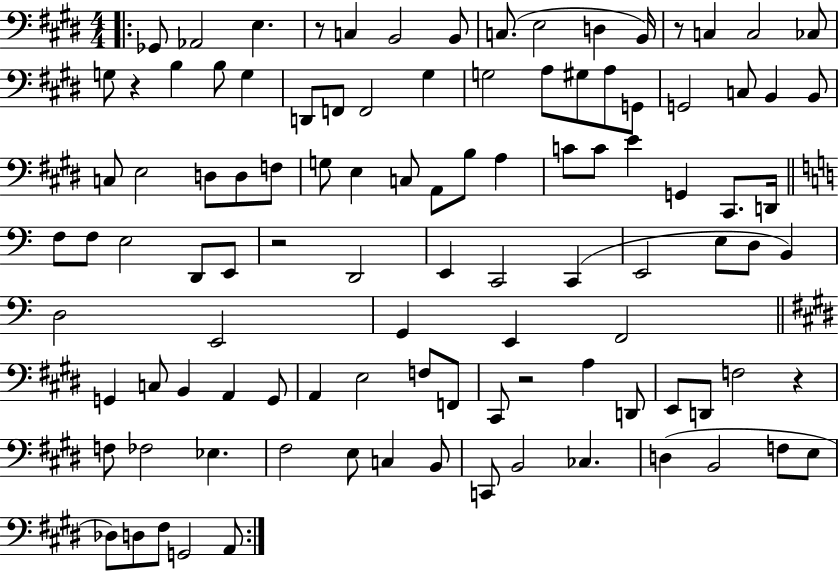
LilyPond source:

{
  \clef bass
  \numericTimeSignature
  \time 4/4
  \key e \major
  \repeat volta 2 { \bar ".|:" ges,8 aes,2 e4. | r8 c4 b,2 b,8 | c8.( e2 d4 b,16) | r8 c4 c2 ces8 | \break g8 r4 b4 b8 g4 | d,8 f,8 f,2 gis4 | g2 a8 gis8 a8 g,8 | g,2 c8 b,4 b,8 | \break c8 e2 d8 d8 f8 | g8 e4 c8 a,8 b8 a4 | c'8 c'8 e'4 g,4 cis,8. d,16 | \bar "||" \break \key a \minor f8 f8 e2 d,8 e,8 | r2 d,2 | e,4 c,2 c,4( | e,2 e8 d8 b,4) | \break d2 e,2 | g,4 e,4 f,2 | \bar "||" \break \key e \major g,4 c8 b,4 a,4 g,8 | a,4 e2 f8 f,8 | cis,8 r2 a4 d,8 | e,8 d,8 f2 r4 | \break f8 fes2 ees4. | fis2 e8 c4 b,8 | c,8 b,2 ces4. | d4( b,2 f8 e8 | \break des8) d8 fis8 g,2 a,8 | }
}